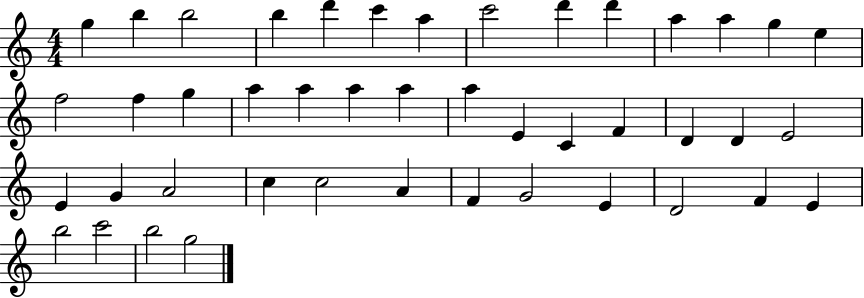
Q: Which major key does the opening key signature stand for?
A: C major